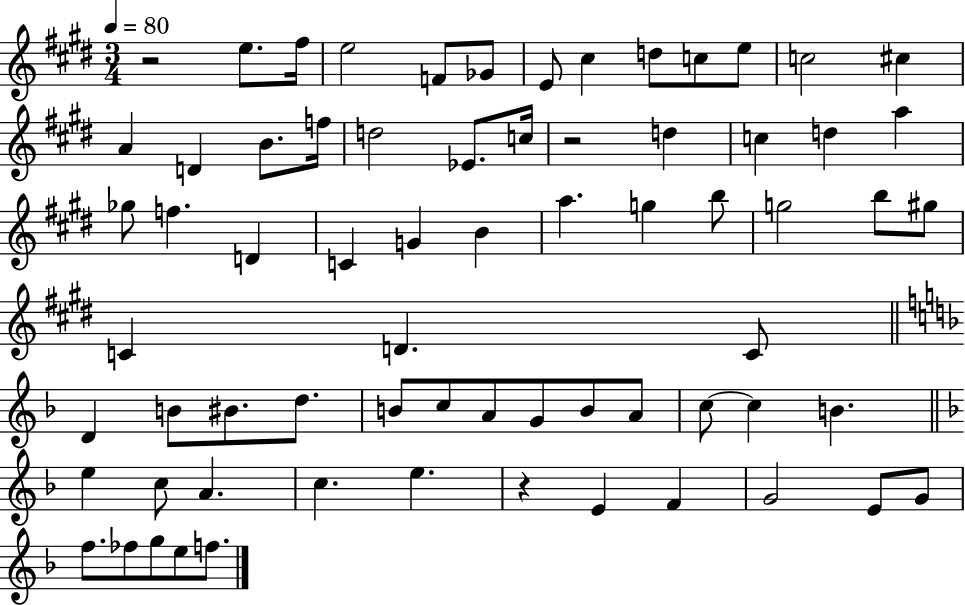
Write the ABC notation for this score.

X:1
T:
M:3/4
L:1/8
Q:1/4=80
K:E
z4 e3/2 f/2 | e4 =F _G | E c2 =d =c e | =c4 ^c2 |
A2 =D2 B3/2 =f/2 | =d4 _E3/2 =c/2 | z4 =d2 | =c2 =d2 a2 |
_g =f3 =D2 | =C2 =G2 B2 | a3 =g2 b | =g4 b ^g |
=C2 =D3 =C ||
K:Dm
D2 =B ^B3/2 d3/2 | =B c A G =B A | c- c2 =B3 ||
K:F
e2 c A3 | c3 e3 | z2 E2 F2 | G4 E G |
f3/2 _f g e =f3/2 |]